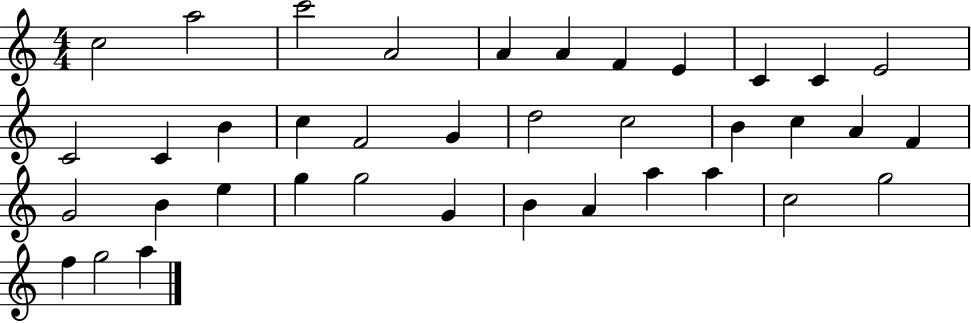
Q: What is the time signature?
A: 4/4